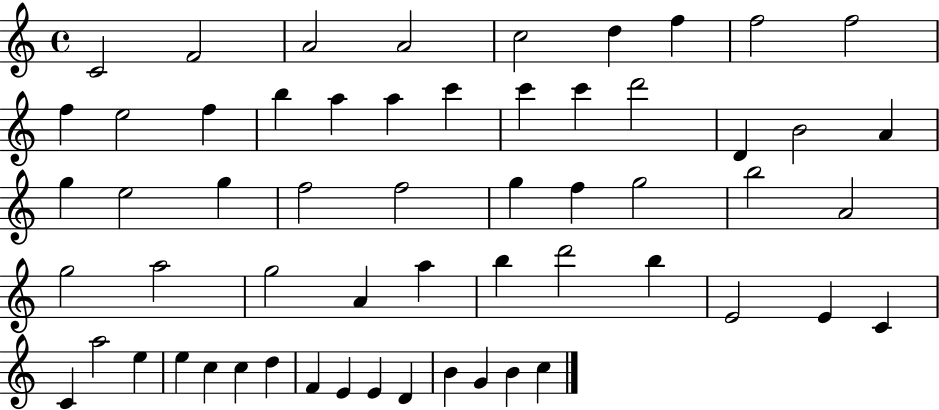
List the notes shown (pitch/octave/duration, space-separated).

C4/h F4/h A4/h A4/h C5/h D5/q F5/q F5/h F5/h F5/q E5/h F5/q B5/q A5/q A5/q C6/q C6/q C6/q D6/h D4/q B4/h A4/q G5/q E5/h G5/q F5/h F5/h G5/q F5/q G5/h B5/h A4/h G5/h A5/h G5/h A4/q A5/q B5/q D6/h B5/q E4/h E4/q C4/q C4/q A5/h E5/q E5/q C5/q C5/q D5/q F4/q E4/q E4/q D4/q B4/q G4/q B4/q C5/q